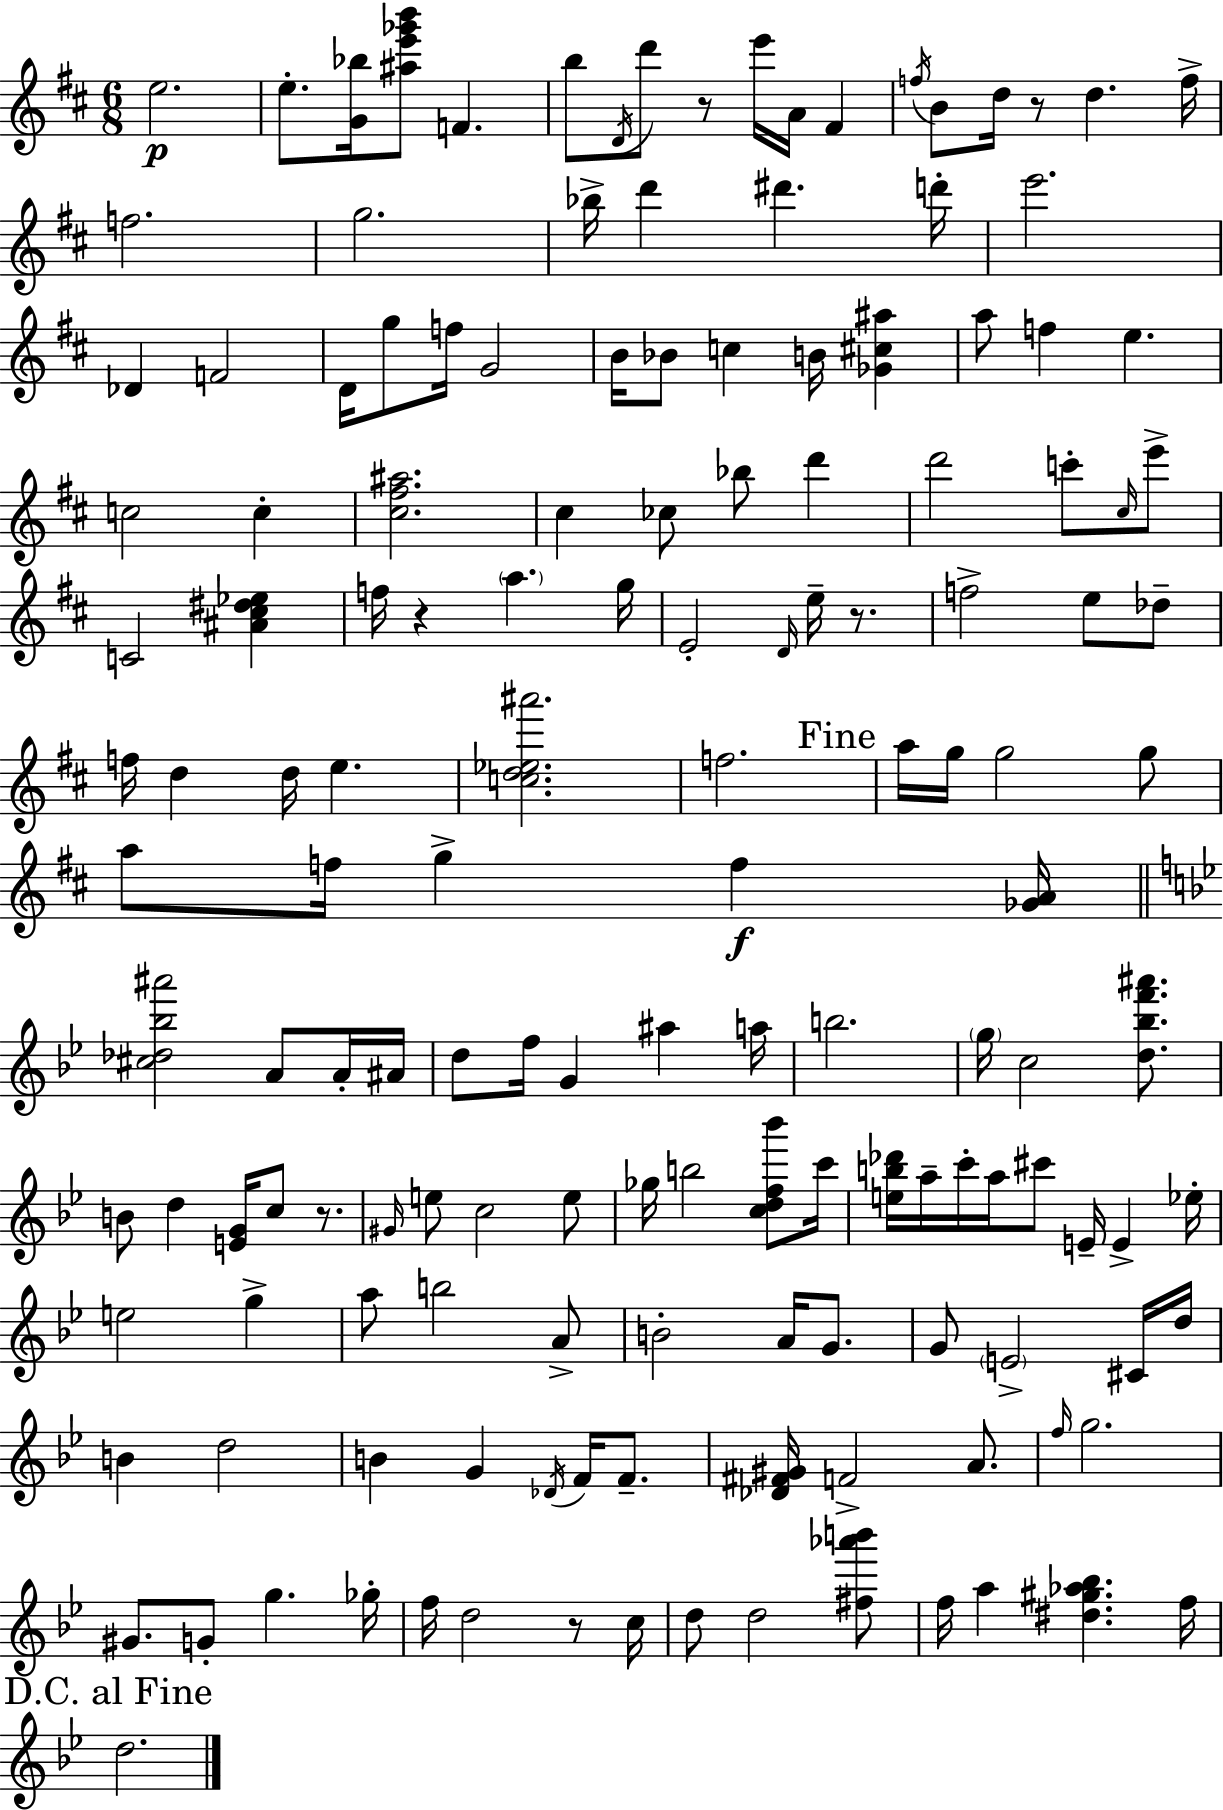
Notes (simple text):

E5/h. E5/e. [G4,Bb5]/s [A#5,E6,Gb6,B6]/e F4/q. B5/e {D4/s} D6/e R/e E6/s A4/s F#4/q {F5/s} B4/e D5/s R/e D5/q. F5/s F5/h. G5/h. Bb5/s D6/q D#6/q. D6/s E6/h. Db4/q F4/h D4/s G5/e F5/s G4/h B4/s Bb4/e C5/q B4/s [Gb4,C#5,A#5]/q A5/e F5/q E5/q. C5/h C5/q [C#5,F#5,A#5]/h. C#5/q Cb5/e Bb5/e D6/q D6/h C6/e {C#5/s} E6/e C4/h [A#4,C#5,D#5,Eb5]/q F5/s R/q A5/q. G5/s E4/h {D4/s} E5/s R/e. F5/h E5/e Db5/e F5/s D5/q D5/s E5/q. [C5,D5,Eb5,A#6]/h. F5/h. A5/s G5/s G5/h G5/e A5/e F5/s G5/q F5/q [Gb4,A4]/s [C#5,Db5,Bb5,A#6]/h A4/e A4/s A#4/s D5/e F5/s G4/q A#5/q A5/s B5/h. G5/s C5/h [D5,Bb5,F6,A#6]/e. B4/e D5/q [E4,G4]/s C5/e R/e. {G#4/s} E5/e C5/h E5/e Gb5/s B5/h [C5,D5,F5,Bb6]/e C6/s [E5,B5,Db6]/s A5/s C6/s A5/s C#6/e E4/s E4/q Eb5/s E5/h G5/q A5/e B5/h A4/e B4/h A4/s G4/e. G4/e E4/h C#4/s D5/s B4/q D5/h B4/q G4/q {Db4/s} F4/s F4/e. [Db4,F#4,G#4]/s F4/h A4/e. {F5/s} G5/h. G#4/e. G4/e G5/q. Gb5/s F5/s D5/h R/e C5/s D5/e D5/h [F#5,Ab6,B6]/e F5/s A5/q [D#5,G#5,Ab5,Bb5]/q. F5/s D5/h.